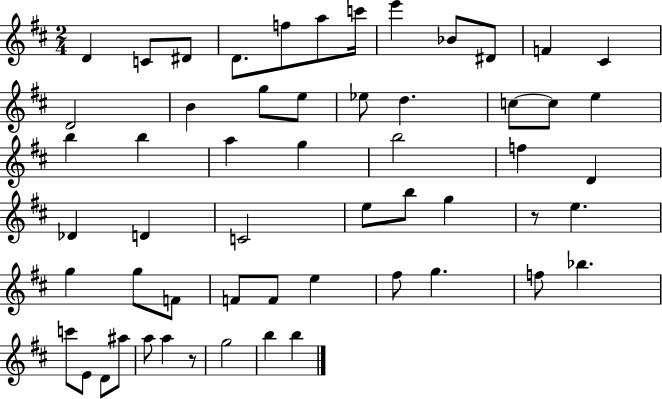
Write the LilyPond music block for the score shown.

{
  \clef treble
  \numericTimeSignature
  \time 2/4
  \key d \major
  d'4 c'8 dis'8 | d'8. f''8 a''8 c'''16 | e'''4 bes'8 dis'8 | f'4 cis'4 | \break d'2 | b'4 g''8 e''8 | ees''8 d''4. | c''8~ c''8 e''4 | \break b''4 b''4 | a''4 g''4 | b''2 | f''4 d'4 | \break des'4 d'4 | c'2 | e''8 b''8 g''4 | r8 e''4. | \break g''4 g''8 f'8 | f'8 f'8 e''4 | fis''8 g''4. | f''8 bes''4. | \break c'''8 e'8 d'8 ais''8 | a''8 a''4 r8 | g''2 | b''4 b''4 | \break \bar "|."
}